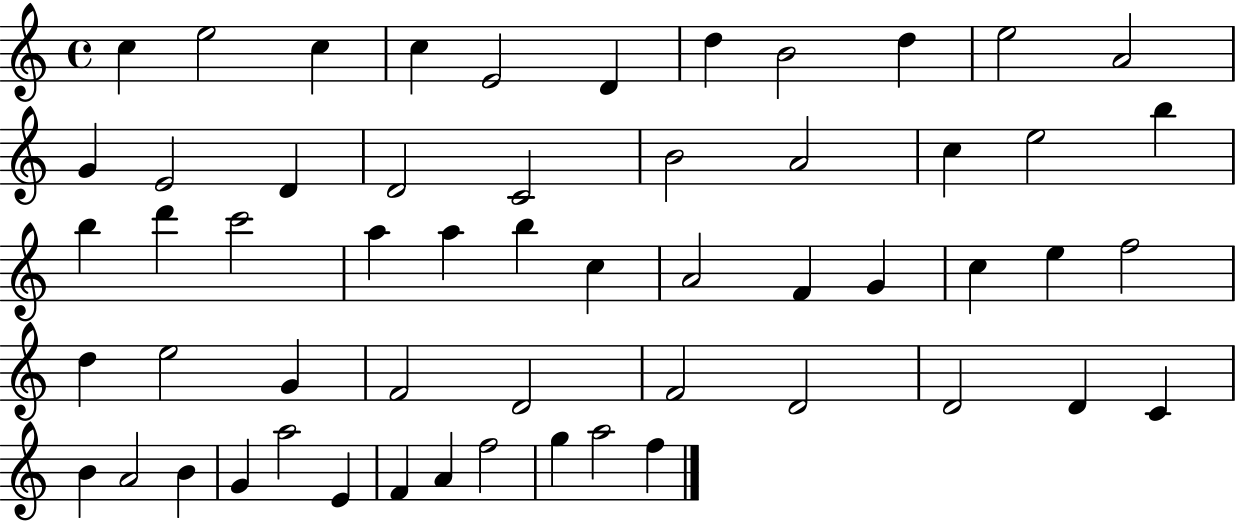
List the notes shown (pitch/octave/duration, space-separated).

C5/q E5/h C5/q C5/q E4/h D4/q D5/q B4/h D5/q E5/h A4/h G4/q E4/h D4/q D4/h C4/h B4/h A4/h C5/q E5/h B5/q B5/q D6/q C6/h A5/q A5/q B5/q C5/q A4/h F4/q G4/q C5/q E5/q F5/h D5/q E5/h G4/q F4/h D4/h F4/h D4/h D4/h D4/q C4/q B4/q A4/h B4/q G4/q A5/h E4/q F4/q A4/q F5/h G5/q A5/h F5/q